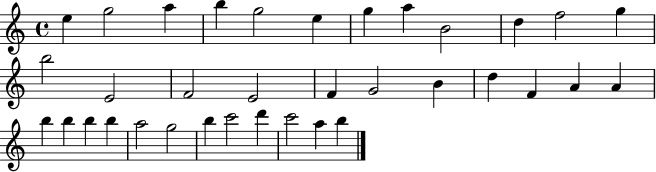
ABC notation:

X:1
T:
M:C
L:1/8
K:C
e2 g4 a2 | b2 g4 e2 | g2 a2 B4 | d2 f4 g2 |
b4 E4 | F4 E4 | F2 G4 B2 | d2 F2 A2 A2 |
b2 b2 b2 b2 | a4 g4 | b2 c'4 d'2 | c'4 a2 b2 |]